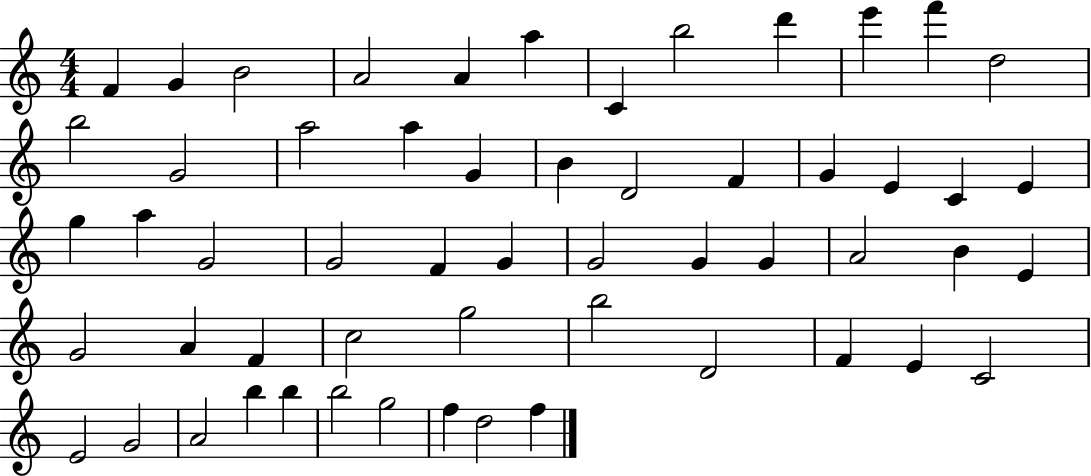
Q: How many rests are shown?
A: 0